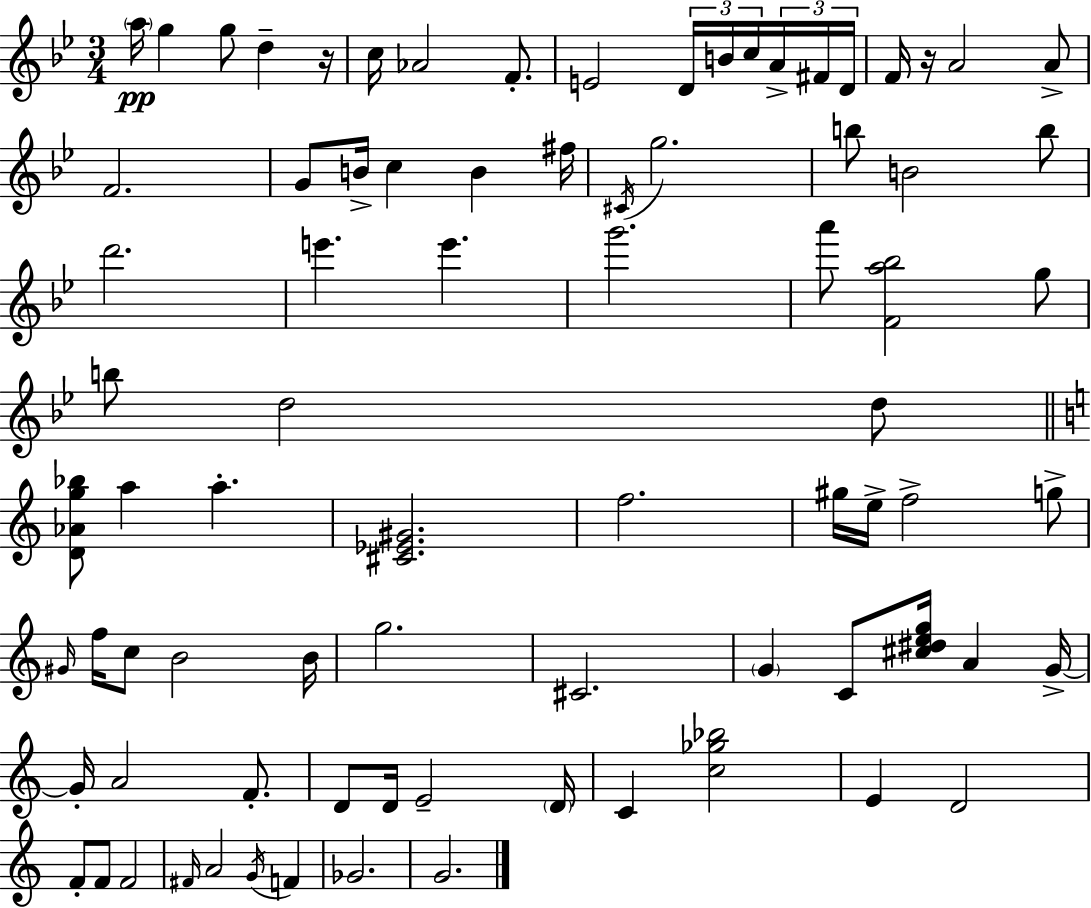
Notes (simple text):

A5/s G5/q G5/e D5/q R/s C5/s Ab4/h F4/e. E4/h 3(D4/s B4/s C5/s) 3(A4/s F#4/s D4/s) F4/s R/s A4/h A4/e F4/h. G4/e B4/s C5/q B4/q F#5/s {C#4/s} G5/h. B5/e B4/h B5/e D6/h. E6/q. E6/q. G6/h. A6/e [F4,A5,Bb5]/h G5/e B5/e D5/h D5/e [D4,Ab4,G5,Bb5]/e A5/q A5/q. [C#4,Eb4,G#4]/h. F5/h. G#5/s E5/s F5/h G5/e {G#4/s} F5/s C5/e B4/h B4/s G5/h. C#4/h. G4/q C4/e [C#5,D#5,E5,G5]/s A4/q G4/s G4/s A4/h F4/e. D4/e D4/s E4/h D4/s C4/q [C5,Gb5,Bb5]/h E4/q D4/h F4/e F4/e F4/h {F#4/s} A4/h {G4/s} F4/q Gb4/h. G4/h.